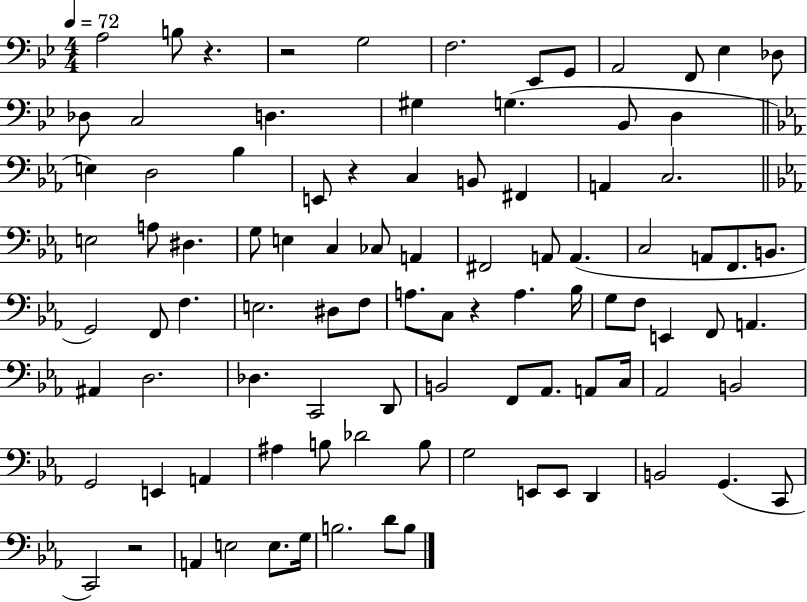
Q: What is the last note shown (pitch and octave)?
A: B3